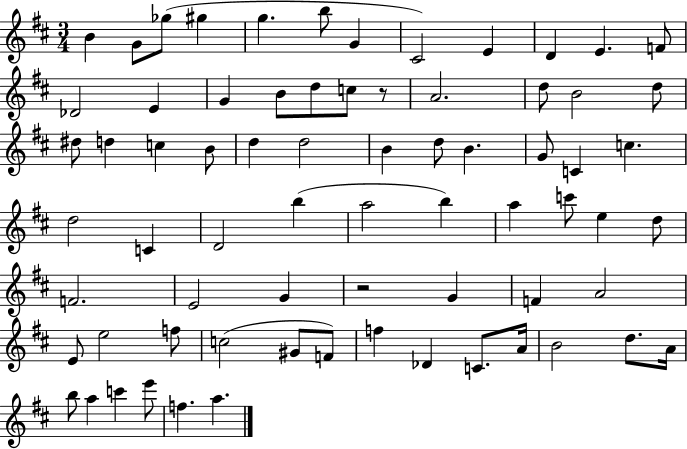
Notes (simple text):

B4/q G4/e Gb5/e G#5/q G5/q. B5/e G4/q C#4/h E4/q D4/q E4/q. F4/e Db4/h E4/q G4/q B4/e D5/e C5/e R/e A4/h. D5/e B4/h D5/e D#5/e D5/q C5/q B4/e D5/q D5/h B4/q D5/e B4/q. G4/e C4/q C5/q. D5/h C4/q D4/h B5/q A5/h B5/q A5/q C6/e E5/q D5/e F4/h. E4/h G4/q R/h G4/q F4/q A4/h E4/e E5/h F5/e C5/h G#4/e F4/e F5/q Db4/q C4/e. A4/s B4/h D5/e. A4/s B5/e A5/q C6/q E6/e F5/q. A5/q.